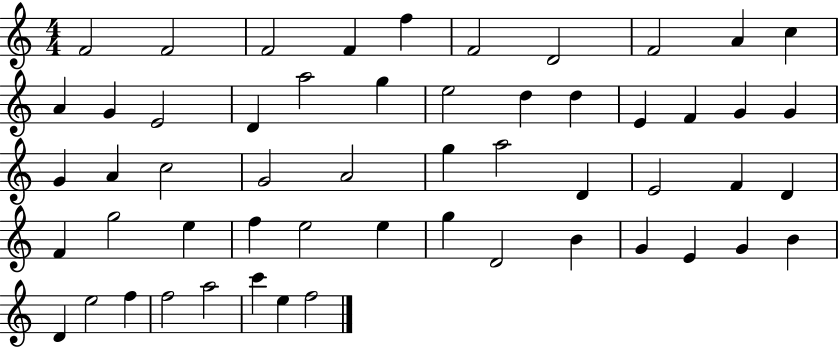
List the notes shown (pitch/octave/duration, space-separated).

F4/h F4/h F4/h F4/q F5/q F4/h D4/h F4/h A4/q C5/q A4/q G4/q E4/h D4/q A5/h G5/q E5/h D5/q D5/q E4/q F4/q G4/q G4/q G4/q A4/q C5/h G4/h A4/h G5/q A5/h D4/q E4/h F4/q D4/q F4/q G5/h E5/q F5/q E5/h E5/q G5/q D4/h B4/q G4/q E4/q G4/q B4/q D4/q E5/h F5/q F5/h A5/h C6/q E5/q F5/h